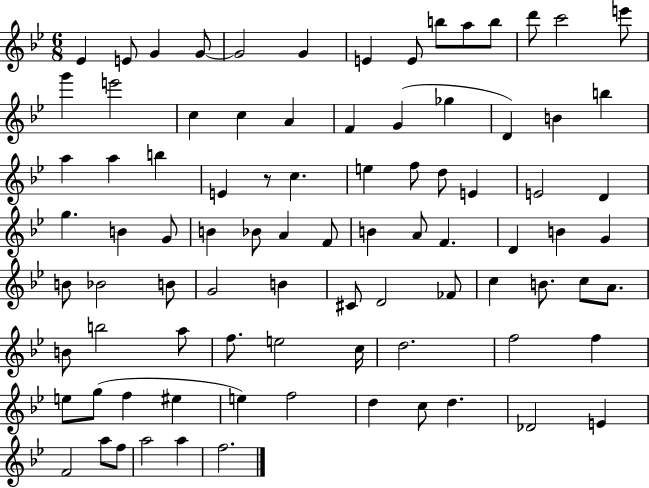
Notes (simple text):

Eb4/q E4/e G4/q G4/e G4/h G4/q E4/q E4/e B5/e A5/e B5/e D6/e C6/h E6/e G6/q E6/h C5/q C5/q A4/q F4/q G4/q Gb5/q D4/q B4/q B5/q A5/q A5/q B5/q E4/q R/e C5/q. E5/q F5/e D5/e E4/q E4/h D4/q G5/q. B4/q G4/e B4/q Bb4/e A4/q F4/e B4/q A4/e F4/q. D4/q B4/q G4/q B4/e Bb4/h B4/e G4/h B4/q C#4/e D4/h Fb4/e C5/q B4/e. C5/e A4/e. B4/e B5/h A5/e F5/e. E5/h C5/s D5/h. F5/h F5/q E5/e G5/e F5/q E#5/q E5/q F5/h D5/q C5/e D5/q. Db4/h E4/q F4/h A5/e F5/e A5/h A5/q F5/h.